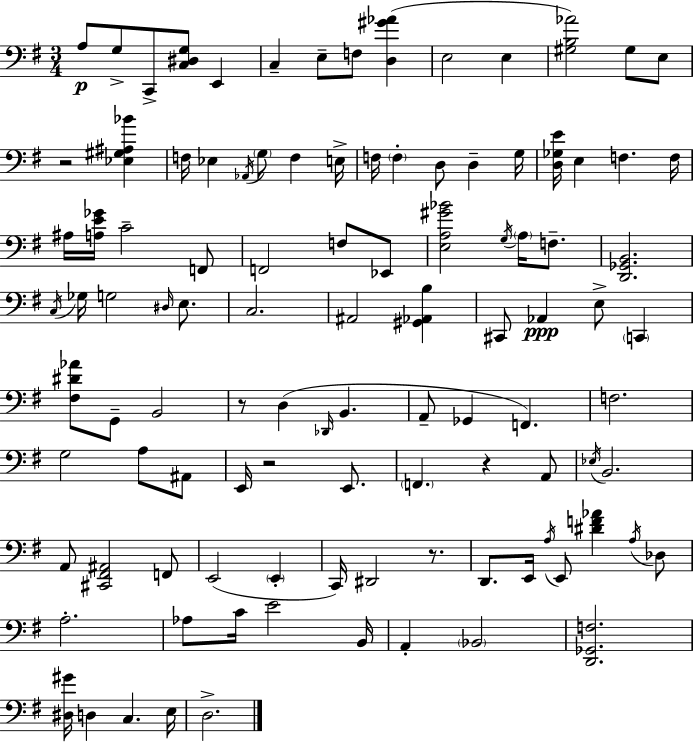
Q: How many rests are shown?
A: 5